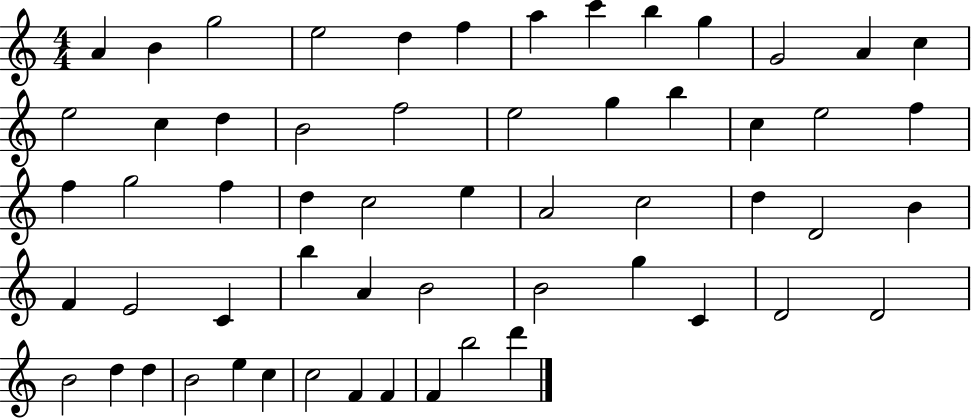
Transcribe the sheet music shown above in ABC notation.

X:1
T:
M:4/4
L:1/8
K:C
A2 B2 g4 | e4 d2 f2 | a2 c'2 b2 g2 | G4 A2 c2 |
e4 c2 d2 | B4 f4 | e4 g2 b2 | c2 e4 f2 |
f2 g4 f2 | d2 c4 e2 | A4 c4 | d2 D4 B2 |
F2 E4 C2 | b2 A2 B4 | B4 g2 C2 | D4 D4 |
B4 d2 d2 | B4 e2 c2 | c4 F2 F2 | F2 b4 d'2 |]